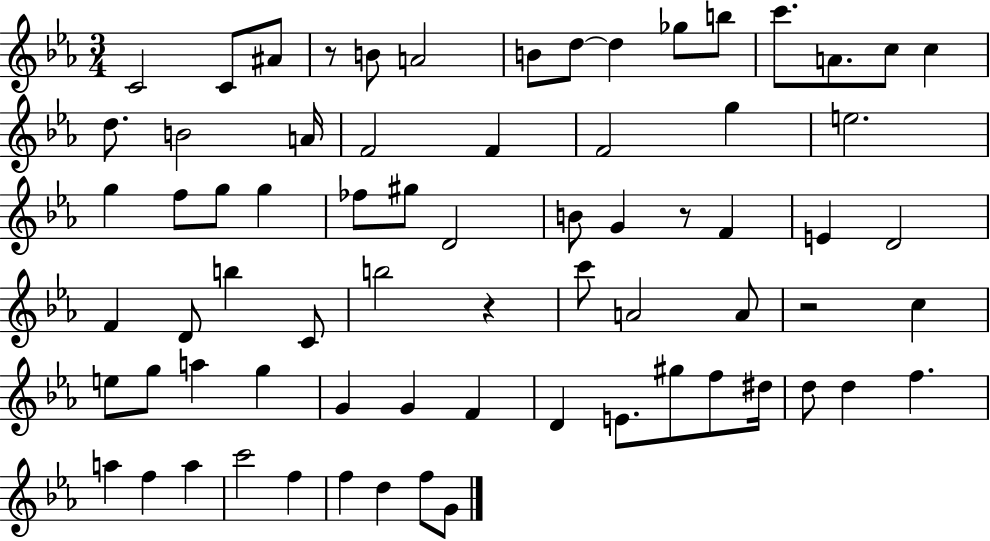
{
  \clef treble
  \numericTimeSignature
  \time 3/4
  \key ees \major
  c'2 c'8 ais'8 | r8 b'8 a'2 | b'8 d''8~ d''4 ges''8 b''8 | c'''8. a'8. c''8 c''4 | \break d''8. b'2 a'16 | f'2 f'4 | f'2 g''4 | e''2. | \break g''4 f''8 g''8 g''4 | fes''8 gis''8 d'2 | b'8 g'4 r8 f'4 | e'4 d'2 | \break f'4 d'8 b''4 c'8 | b''2 r4 | c'''8 a'2 a'8 | r2 c''4 | \break e''8 g''8 a''4 g''4 | g'4 g'4 f'4 | d'4 e'8. gis''8 f''8 dis''16 | d''8 d''4 f''4. | \break a''4 f''4 a''4 | c'''2 f''4 | f''4 d''4 f''8 g'8 | \bar "|."
}